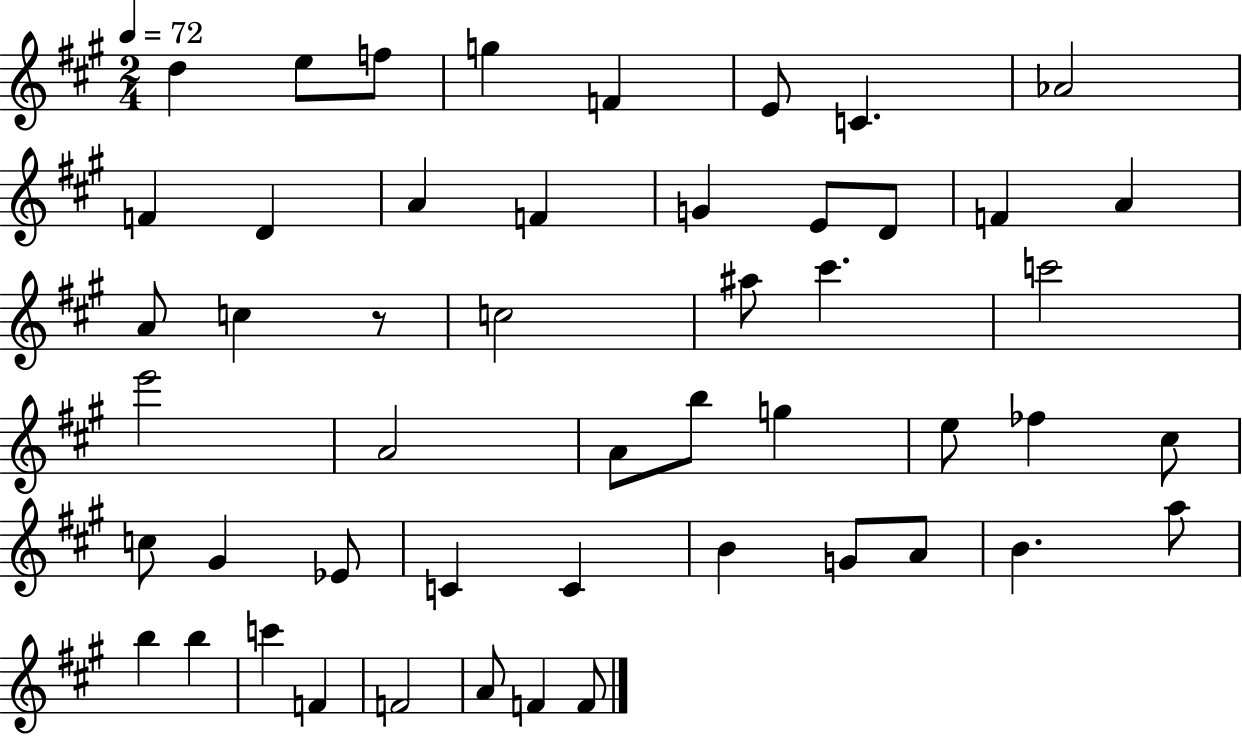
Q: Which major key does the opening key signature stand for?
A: A major